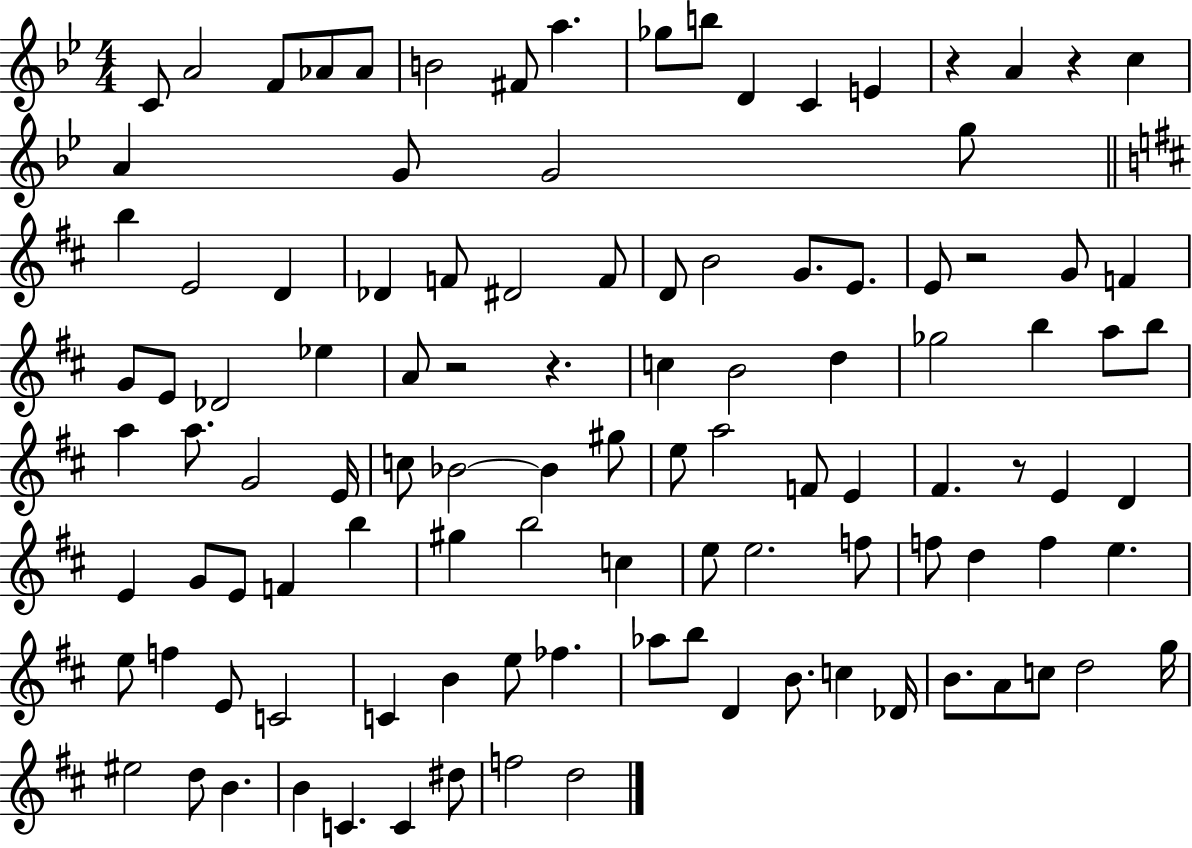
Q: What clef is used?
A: treble